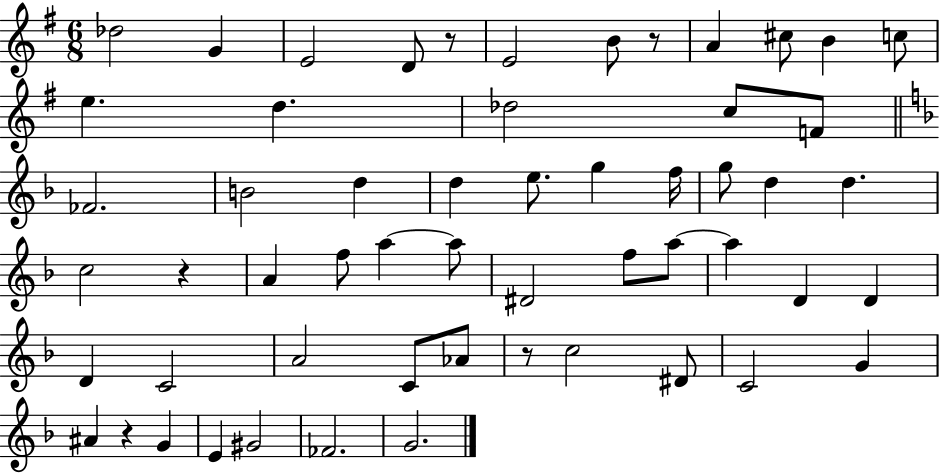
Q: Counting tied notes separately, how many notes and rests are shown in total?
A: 56